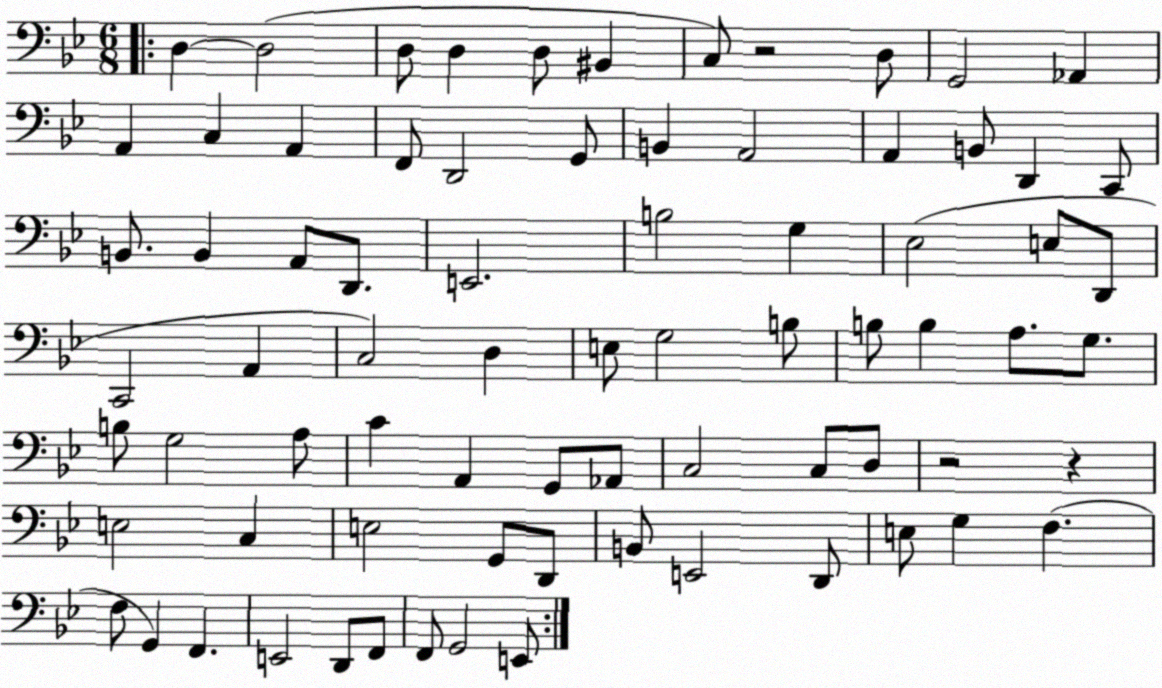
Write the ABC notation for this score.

X:1
T:
M:6/8
L:1/8
K:Bb clef=bass
|: D,2- (D,4 | D, D,2 D, ^B,,2 | C,) z4 D, | G,,4 _A,,2 |
A,,2 C,2 A,,2 | F,, D,,4 G,, | =B,,2 A,,4 | A,,2 =B,, D,,2 C,, |
=B,,3/2 =B,,2 A,, D,,3/2 | =E,,6 | =B,4 G,2 | (E,4 =E, D,, |
C,,4 A,,2 | C,4) D,2 | =E, G,4 =B, | =B, =B,2 A,3/2 G,3/2 |
=B, G,4 A, | C2 A,,2 G,, _A,, | C,4 C, D, | z4 z2 |
=E,4 C,2 | =E,4 G,, D,, | =B,, =E,,4 D,, | =E, G,2 (F,3 |
F, G,,2) F,,3 | =E,,4 D,, F,, | F,, G,,4 =E,, :|